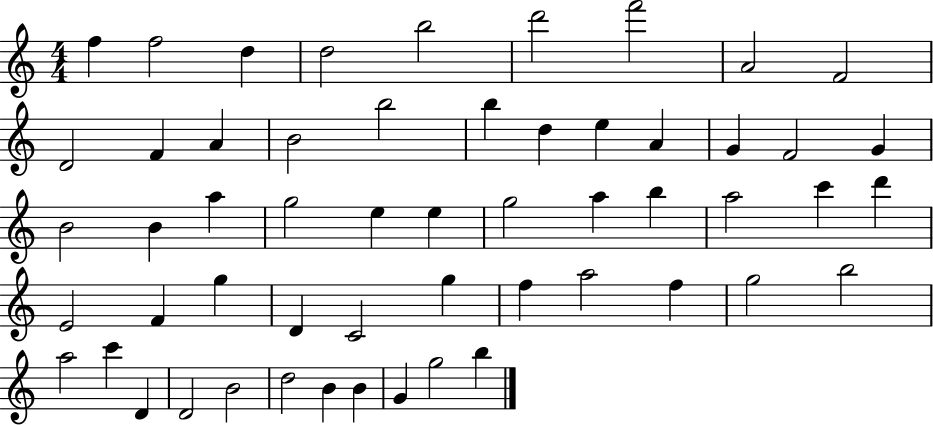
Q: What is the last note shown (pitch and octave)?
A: B5